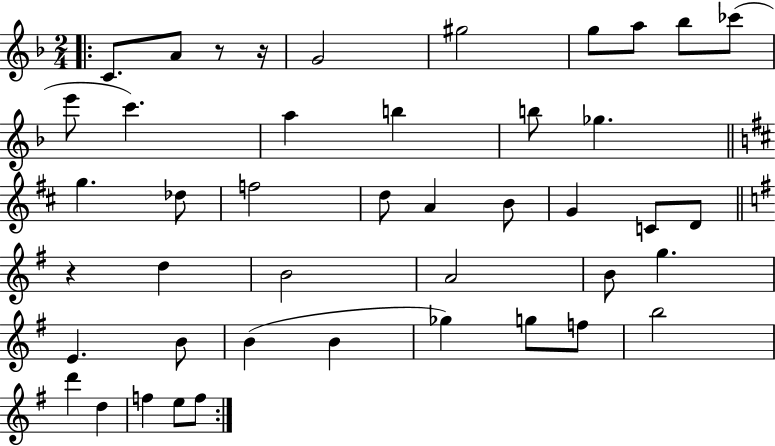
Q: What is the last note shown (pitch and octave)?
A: F5